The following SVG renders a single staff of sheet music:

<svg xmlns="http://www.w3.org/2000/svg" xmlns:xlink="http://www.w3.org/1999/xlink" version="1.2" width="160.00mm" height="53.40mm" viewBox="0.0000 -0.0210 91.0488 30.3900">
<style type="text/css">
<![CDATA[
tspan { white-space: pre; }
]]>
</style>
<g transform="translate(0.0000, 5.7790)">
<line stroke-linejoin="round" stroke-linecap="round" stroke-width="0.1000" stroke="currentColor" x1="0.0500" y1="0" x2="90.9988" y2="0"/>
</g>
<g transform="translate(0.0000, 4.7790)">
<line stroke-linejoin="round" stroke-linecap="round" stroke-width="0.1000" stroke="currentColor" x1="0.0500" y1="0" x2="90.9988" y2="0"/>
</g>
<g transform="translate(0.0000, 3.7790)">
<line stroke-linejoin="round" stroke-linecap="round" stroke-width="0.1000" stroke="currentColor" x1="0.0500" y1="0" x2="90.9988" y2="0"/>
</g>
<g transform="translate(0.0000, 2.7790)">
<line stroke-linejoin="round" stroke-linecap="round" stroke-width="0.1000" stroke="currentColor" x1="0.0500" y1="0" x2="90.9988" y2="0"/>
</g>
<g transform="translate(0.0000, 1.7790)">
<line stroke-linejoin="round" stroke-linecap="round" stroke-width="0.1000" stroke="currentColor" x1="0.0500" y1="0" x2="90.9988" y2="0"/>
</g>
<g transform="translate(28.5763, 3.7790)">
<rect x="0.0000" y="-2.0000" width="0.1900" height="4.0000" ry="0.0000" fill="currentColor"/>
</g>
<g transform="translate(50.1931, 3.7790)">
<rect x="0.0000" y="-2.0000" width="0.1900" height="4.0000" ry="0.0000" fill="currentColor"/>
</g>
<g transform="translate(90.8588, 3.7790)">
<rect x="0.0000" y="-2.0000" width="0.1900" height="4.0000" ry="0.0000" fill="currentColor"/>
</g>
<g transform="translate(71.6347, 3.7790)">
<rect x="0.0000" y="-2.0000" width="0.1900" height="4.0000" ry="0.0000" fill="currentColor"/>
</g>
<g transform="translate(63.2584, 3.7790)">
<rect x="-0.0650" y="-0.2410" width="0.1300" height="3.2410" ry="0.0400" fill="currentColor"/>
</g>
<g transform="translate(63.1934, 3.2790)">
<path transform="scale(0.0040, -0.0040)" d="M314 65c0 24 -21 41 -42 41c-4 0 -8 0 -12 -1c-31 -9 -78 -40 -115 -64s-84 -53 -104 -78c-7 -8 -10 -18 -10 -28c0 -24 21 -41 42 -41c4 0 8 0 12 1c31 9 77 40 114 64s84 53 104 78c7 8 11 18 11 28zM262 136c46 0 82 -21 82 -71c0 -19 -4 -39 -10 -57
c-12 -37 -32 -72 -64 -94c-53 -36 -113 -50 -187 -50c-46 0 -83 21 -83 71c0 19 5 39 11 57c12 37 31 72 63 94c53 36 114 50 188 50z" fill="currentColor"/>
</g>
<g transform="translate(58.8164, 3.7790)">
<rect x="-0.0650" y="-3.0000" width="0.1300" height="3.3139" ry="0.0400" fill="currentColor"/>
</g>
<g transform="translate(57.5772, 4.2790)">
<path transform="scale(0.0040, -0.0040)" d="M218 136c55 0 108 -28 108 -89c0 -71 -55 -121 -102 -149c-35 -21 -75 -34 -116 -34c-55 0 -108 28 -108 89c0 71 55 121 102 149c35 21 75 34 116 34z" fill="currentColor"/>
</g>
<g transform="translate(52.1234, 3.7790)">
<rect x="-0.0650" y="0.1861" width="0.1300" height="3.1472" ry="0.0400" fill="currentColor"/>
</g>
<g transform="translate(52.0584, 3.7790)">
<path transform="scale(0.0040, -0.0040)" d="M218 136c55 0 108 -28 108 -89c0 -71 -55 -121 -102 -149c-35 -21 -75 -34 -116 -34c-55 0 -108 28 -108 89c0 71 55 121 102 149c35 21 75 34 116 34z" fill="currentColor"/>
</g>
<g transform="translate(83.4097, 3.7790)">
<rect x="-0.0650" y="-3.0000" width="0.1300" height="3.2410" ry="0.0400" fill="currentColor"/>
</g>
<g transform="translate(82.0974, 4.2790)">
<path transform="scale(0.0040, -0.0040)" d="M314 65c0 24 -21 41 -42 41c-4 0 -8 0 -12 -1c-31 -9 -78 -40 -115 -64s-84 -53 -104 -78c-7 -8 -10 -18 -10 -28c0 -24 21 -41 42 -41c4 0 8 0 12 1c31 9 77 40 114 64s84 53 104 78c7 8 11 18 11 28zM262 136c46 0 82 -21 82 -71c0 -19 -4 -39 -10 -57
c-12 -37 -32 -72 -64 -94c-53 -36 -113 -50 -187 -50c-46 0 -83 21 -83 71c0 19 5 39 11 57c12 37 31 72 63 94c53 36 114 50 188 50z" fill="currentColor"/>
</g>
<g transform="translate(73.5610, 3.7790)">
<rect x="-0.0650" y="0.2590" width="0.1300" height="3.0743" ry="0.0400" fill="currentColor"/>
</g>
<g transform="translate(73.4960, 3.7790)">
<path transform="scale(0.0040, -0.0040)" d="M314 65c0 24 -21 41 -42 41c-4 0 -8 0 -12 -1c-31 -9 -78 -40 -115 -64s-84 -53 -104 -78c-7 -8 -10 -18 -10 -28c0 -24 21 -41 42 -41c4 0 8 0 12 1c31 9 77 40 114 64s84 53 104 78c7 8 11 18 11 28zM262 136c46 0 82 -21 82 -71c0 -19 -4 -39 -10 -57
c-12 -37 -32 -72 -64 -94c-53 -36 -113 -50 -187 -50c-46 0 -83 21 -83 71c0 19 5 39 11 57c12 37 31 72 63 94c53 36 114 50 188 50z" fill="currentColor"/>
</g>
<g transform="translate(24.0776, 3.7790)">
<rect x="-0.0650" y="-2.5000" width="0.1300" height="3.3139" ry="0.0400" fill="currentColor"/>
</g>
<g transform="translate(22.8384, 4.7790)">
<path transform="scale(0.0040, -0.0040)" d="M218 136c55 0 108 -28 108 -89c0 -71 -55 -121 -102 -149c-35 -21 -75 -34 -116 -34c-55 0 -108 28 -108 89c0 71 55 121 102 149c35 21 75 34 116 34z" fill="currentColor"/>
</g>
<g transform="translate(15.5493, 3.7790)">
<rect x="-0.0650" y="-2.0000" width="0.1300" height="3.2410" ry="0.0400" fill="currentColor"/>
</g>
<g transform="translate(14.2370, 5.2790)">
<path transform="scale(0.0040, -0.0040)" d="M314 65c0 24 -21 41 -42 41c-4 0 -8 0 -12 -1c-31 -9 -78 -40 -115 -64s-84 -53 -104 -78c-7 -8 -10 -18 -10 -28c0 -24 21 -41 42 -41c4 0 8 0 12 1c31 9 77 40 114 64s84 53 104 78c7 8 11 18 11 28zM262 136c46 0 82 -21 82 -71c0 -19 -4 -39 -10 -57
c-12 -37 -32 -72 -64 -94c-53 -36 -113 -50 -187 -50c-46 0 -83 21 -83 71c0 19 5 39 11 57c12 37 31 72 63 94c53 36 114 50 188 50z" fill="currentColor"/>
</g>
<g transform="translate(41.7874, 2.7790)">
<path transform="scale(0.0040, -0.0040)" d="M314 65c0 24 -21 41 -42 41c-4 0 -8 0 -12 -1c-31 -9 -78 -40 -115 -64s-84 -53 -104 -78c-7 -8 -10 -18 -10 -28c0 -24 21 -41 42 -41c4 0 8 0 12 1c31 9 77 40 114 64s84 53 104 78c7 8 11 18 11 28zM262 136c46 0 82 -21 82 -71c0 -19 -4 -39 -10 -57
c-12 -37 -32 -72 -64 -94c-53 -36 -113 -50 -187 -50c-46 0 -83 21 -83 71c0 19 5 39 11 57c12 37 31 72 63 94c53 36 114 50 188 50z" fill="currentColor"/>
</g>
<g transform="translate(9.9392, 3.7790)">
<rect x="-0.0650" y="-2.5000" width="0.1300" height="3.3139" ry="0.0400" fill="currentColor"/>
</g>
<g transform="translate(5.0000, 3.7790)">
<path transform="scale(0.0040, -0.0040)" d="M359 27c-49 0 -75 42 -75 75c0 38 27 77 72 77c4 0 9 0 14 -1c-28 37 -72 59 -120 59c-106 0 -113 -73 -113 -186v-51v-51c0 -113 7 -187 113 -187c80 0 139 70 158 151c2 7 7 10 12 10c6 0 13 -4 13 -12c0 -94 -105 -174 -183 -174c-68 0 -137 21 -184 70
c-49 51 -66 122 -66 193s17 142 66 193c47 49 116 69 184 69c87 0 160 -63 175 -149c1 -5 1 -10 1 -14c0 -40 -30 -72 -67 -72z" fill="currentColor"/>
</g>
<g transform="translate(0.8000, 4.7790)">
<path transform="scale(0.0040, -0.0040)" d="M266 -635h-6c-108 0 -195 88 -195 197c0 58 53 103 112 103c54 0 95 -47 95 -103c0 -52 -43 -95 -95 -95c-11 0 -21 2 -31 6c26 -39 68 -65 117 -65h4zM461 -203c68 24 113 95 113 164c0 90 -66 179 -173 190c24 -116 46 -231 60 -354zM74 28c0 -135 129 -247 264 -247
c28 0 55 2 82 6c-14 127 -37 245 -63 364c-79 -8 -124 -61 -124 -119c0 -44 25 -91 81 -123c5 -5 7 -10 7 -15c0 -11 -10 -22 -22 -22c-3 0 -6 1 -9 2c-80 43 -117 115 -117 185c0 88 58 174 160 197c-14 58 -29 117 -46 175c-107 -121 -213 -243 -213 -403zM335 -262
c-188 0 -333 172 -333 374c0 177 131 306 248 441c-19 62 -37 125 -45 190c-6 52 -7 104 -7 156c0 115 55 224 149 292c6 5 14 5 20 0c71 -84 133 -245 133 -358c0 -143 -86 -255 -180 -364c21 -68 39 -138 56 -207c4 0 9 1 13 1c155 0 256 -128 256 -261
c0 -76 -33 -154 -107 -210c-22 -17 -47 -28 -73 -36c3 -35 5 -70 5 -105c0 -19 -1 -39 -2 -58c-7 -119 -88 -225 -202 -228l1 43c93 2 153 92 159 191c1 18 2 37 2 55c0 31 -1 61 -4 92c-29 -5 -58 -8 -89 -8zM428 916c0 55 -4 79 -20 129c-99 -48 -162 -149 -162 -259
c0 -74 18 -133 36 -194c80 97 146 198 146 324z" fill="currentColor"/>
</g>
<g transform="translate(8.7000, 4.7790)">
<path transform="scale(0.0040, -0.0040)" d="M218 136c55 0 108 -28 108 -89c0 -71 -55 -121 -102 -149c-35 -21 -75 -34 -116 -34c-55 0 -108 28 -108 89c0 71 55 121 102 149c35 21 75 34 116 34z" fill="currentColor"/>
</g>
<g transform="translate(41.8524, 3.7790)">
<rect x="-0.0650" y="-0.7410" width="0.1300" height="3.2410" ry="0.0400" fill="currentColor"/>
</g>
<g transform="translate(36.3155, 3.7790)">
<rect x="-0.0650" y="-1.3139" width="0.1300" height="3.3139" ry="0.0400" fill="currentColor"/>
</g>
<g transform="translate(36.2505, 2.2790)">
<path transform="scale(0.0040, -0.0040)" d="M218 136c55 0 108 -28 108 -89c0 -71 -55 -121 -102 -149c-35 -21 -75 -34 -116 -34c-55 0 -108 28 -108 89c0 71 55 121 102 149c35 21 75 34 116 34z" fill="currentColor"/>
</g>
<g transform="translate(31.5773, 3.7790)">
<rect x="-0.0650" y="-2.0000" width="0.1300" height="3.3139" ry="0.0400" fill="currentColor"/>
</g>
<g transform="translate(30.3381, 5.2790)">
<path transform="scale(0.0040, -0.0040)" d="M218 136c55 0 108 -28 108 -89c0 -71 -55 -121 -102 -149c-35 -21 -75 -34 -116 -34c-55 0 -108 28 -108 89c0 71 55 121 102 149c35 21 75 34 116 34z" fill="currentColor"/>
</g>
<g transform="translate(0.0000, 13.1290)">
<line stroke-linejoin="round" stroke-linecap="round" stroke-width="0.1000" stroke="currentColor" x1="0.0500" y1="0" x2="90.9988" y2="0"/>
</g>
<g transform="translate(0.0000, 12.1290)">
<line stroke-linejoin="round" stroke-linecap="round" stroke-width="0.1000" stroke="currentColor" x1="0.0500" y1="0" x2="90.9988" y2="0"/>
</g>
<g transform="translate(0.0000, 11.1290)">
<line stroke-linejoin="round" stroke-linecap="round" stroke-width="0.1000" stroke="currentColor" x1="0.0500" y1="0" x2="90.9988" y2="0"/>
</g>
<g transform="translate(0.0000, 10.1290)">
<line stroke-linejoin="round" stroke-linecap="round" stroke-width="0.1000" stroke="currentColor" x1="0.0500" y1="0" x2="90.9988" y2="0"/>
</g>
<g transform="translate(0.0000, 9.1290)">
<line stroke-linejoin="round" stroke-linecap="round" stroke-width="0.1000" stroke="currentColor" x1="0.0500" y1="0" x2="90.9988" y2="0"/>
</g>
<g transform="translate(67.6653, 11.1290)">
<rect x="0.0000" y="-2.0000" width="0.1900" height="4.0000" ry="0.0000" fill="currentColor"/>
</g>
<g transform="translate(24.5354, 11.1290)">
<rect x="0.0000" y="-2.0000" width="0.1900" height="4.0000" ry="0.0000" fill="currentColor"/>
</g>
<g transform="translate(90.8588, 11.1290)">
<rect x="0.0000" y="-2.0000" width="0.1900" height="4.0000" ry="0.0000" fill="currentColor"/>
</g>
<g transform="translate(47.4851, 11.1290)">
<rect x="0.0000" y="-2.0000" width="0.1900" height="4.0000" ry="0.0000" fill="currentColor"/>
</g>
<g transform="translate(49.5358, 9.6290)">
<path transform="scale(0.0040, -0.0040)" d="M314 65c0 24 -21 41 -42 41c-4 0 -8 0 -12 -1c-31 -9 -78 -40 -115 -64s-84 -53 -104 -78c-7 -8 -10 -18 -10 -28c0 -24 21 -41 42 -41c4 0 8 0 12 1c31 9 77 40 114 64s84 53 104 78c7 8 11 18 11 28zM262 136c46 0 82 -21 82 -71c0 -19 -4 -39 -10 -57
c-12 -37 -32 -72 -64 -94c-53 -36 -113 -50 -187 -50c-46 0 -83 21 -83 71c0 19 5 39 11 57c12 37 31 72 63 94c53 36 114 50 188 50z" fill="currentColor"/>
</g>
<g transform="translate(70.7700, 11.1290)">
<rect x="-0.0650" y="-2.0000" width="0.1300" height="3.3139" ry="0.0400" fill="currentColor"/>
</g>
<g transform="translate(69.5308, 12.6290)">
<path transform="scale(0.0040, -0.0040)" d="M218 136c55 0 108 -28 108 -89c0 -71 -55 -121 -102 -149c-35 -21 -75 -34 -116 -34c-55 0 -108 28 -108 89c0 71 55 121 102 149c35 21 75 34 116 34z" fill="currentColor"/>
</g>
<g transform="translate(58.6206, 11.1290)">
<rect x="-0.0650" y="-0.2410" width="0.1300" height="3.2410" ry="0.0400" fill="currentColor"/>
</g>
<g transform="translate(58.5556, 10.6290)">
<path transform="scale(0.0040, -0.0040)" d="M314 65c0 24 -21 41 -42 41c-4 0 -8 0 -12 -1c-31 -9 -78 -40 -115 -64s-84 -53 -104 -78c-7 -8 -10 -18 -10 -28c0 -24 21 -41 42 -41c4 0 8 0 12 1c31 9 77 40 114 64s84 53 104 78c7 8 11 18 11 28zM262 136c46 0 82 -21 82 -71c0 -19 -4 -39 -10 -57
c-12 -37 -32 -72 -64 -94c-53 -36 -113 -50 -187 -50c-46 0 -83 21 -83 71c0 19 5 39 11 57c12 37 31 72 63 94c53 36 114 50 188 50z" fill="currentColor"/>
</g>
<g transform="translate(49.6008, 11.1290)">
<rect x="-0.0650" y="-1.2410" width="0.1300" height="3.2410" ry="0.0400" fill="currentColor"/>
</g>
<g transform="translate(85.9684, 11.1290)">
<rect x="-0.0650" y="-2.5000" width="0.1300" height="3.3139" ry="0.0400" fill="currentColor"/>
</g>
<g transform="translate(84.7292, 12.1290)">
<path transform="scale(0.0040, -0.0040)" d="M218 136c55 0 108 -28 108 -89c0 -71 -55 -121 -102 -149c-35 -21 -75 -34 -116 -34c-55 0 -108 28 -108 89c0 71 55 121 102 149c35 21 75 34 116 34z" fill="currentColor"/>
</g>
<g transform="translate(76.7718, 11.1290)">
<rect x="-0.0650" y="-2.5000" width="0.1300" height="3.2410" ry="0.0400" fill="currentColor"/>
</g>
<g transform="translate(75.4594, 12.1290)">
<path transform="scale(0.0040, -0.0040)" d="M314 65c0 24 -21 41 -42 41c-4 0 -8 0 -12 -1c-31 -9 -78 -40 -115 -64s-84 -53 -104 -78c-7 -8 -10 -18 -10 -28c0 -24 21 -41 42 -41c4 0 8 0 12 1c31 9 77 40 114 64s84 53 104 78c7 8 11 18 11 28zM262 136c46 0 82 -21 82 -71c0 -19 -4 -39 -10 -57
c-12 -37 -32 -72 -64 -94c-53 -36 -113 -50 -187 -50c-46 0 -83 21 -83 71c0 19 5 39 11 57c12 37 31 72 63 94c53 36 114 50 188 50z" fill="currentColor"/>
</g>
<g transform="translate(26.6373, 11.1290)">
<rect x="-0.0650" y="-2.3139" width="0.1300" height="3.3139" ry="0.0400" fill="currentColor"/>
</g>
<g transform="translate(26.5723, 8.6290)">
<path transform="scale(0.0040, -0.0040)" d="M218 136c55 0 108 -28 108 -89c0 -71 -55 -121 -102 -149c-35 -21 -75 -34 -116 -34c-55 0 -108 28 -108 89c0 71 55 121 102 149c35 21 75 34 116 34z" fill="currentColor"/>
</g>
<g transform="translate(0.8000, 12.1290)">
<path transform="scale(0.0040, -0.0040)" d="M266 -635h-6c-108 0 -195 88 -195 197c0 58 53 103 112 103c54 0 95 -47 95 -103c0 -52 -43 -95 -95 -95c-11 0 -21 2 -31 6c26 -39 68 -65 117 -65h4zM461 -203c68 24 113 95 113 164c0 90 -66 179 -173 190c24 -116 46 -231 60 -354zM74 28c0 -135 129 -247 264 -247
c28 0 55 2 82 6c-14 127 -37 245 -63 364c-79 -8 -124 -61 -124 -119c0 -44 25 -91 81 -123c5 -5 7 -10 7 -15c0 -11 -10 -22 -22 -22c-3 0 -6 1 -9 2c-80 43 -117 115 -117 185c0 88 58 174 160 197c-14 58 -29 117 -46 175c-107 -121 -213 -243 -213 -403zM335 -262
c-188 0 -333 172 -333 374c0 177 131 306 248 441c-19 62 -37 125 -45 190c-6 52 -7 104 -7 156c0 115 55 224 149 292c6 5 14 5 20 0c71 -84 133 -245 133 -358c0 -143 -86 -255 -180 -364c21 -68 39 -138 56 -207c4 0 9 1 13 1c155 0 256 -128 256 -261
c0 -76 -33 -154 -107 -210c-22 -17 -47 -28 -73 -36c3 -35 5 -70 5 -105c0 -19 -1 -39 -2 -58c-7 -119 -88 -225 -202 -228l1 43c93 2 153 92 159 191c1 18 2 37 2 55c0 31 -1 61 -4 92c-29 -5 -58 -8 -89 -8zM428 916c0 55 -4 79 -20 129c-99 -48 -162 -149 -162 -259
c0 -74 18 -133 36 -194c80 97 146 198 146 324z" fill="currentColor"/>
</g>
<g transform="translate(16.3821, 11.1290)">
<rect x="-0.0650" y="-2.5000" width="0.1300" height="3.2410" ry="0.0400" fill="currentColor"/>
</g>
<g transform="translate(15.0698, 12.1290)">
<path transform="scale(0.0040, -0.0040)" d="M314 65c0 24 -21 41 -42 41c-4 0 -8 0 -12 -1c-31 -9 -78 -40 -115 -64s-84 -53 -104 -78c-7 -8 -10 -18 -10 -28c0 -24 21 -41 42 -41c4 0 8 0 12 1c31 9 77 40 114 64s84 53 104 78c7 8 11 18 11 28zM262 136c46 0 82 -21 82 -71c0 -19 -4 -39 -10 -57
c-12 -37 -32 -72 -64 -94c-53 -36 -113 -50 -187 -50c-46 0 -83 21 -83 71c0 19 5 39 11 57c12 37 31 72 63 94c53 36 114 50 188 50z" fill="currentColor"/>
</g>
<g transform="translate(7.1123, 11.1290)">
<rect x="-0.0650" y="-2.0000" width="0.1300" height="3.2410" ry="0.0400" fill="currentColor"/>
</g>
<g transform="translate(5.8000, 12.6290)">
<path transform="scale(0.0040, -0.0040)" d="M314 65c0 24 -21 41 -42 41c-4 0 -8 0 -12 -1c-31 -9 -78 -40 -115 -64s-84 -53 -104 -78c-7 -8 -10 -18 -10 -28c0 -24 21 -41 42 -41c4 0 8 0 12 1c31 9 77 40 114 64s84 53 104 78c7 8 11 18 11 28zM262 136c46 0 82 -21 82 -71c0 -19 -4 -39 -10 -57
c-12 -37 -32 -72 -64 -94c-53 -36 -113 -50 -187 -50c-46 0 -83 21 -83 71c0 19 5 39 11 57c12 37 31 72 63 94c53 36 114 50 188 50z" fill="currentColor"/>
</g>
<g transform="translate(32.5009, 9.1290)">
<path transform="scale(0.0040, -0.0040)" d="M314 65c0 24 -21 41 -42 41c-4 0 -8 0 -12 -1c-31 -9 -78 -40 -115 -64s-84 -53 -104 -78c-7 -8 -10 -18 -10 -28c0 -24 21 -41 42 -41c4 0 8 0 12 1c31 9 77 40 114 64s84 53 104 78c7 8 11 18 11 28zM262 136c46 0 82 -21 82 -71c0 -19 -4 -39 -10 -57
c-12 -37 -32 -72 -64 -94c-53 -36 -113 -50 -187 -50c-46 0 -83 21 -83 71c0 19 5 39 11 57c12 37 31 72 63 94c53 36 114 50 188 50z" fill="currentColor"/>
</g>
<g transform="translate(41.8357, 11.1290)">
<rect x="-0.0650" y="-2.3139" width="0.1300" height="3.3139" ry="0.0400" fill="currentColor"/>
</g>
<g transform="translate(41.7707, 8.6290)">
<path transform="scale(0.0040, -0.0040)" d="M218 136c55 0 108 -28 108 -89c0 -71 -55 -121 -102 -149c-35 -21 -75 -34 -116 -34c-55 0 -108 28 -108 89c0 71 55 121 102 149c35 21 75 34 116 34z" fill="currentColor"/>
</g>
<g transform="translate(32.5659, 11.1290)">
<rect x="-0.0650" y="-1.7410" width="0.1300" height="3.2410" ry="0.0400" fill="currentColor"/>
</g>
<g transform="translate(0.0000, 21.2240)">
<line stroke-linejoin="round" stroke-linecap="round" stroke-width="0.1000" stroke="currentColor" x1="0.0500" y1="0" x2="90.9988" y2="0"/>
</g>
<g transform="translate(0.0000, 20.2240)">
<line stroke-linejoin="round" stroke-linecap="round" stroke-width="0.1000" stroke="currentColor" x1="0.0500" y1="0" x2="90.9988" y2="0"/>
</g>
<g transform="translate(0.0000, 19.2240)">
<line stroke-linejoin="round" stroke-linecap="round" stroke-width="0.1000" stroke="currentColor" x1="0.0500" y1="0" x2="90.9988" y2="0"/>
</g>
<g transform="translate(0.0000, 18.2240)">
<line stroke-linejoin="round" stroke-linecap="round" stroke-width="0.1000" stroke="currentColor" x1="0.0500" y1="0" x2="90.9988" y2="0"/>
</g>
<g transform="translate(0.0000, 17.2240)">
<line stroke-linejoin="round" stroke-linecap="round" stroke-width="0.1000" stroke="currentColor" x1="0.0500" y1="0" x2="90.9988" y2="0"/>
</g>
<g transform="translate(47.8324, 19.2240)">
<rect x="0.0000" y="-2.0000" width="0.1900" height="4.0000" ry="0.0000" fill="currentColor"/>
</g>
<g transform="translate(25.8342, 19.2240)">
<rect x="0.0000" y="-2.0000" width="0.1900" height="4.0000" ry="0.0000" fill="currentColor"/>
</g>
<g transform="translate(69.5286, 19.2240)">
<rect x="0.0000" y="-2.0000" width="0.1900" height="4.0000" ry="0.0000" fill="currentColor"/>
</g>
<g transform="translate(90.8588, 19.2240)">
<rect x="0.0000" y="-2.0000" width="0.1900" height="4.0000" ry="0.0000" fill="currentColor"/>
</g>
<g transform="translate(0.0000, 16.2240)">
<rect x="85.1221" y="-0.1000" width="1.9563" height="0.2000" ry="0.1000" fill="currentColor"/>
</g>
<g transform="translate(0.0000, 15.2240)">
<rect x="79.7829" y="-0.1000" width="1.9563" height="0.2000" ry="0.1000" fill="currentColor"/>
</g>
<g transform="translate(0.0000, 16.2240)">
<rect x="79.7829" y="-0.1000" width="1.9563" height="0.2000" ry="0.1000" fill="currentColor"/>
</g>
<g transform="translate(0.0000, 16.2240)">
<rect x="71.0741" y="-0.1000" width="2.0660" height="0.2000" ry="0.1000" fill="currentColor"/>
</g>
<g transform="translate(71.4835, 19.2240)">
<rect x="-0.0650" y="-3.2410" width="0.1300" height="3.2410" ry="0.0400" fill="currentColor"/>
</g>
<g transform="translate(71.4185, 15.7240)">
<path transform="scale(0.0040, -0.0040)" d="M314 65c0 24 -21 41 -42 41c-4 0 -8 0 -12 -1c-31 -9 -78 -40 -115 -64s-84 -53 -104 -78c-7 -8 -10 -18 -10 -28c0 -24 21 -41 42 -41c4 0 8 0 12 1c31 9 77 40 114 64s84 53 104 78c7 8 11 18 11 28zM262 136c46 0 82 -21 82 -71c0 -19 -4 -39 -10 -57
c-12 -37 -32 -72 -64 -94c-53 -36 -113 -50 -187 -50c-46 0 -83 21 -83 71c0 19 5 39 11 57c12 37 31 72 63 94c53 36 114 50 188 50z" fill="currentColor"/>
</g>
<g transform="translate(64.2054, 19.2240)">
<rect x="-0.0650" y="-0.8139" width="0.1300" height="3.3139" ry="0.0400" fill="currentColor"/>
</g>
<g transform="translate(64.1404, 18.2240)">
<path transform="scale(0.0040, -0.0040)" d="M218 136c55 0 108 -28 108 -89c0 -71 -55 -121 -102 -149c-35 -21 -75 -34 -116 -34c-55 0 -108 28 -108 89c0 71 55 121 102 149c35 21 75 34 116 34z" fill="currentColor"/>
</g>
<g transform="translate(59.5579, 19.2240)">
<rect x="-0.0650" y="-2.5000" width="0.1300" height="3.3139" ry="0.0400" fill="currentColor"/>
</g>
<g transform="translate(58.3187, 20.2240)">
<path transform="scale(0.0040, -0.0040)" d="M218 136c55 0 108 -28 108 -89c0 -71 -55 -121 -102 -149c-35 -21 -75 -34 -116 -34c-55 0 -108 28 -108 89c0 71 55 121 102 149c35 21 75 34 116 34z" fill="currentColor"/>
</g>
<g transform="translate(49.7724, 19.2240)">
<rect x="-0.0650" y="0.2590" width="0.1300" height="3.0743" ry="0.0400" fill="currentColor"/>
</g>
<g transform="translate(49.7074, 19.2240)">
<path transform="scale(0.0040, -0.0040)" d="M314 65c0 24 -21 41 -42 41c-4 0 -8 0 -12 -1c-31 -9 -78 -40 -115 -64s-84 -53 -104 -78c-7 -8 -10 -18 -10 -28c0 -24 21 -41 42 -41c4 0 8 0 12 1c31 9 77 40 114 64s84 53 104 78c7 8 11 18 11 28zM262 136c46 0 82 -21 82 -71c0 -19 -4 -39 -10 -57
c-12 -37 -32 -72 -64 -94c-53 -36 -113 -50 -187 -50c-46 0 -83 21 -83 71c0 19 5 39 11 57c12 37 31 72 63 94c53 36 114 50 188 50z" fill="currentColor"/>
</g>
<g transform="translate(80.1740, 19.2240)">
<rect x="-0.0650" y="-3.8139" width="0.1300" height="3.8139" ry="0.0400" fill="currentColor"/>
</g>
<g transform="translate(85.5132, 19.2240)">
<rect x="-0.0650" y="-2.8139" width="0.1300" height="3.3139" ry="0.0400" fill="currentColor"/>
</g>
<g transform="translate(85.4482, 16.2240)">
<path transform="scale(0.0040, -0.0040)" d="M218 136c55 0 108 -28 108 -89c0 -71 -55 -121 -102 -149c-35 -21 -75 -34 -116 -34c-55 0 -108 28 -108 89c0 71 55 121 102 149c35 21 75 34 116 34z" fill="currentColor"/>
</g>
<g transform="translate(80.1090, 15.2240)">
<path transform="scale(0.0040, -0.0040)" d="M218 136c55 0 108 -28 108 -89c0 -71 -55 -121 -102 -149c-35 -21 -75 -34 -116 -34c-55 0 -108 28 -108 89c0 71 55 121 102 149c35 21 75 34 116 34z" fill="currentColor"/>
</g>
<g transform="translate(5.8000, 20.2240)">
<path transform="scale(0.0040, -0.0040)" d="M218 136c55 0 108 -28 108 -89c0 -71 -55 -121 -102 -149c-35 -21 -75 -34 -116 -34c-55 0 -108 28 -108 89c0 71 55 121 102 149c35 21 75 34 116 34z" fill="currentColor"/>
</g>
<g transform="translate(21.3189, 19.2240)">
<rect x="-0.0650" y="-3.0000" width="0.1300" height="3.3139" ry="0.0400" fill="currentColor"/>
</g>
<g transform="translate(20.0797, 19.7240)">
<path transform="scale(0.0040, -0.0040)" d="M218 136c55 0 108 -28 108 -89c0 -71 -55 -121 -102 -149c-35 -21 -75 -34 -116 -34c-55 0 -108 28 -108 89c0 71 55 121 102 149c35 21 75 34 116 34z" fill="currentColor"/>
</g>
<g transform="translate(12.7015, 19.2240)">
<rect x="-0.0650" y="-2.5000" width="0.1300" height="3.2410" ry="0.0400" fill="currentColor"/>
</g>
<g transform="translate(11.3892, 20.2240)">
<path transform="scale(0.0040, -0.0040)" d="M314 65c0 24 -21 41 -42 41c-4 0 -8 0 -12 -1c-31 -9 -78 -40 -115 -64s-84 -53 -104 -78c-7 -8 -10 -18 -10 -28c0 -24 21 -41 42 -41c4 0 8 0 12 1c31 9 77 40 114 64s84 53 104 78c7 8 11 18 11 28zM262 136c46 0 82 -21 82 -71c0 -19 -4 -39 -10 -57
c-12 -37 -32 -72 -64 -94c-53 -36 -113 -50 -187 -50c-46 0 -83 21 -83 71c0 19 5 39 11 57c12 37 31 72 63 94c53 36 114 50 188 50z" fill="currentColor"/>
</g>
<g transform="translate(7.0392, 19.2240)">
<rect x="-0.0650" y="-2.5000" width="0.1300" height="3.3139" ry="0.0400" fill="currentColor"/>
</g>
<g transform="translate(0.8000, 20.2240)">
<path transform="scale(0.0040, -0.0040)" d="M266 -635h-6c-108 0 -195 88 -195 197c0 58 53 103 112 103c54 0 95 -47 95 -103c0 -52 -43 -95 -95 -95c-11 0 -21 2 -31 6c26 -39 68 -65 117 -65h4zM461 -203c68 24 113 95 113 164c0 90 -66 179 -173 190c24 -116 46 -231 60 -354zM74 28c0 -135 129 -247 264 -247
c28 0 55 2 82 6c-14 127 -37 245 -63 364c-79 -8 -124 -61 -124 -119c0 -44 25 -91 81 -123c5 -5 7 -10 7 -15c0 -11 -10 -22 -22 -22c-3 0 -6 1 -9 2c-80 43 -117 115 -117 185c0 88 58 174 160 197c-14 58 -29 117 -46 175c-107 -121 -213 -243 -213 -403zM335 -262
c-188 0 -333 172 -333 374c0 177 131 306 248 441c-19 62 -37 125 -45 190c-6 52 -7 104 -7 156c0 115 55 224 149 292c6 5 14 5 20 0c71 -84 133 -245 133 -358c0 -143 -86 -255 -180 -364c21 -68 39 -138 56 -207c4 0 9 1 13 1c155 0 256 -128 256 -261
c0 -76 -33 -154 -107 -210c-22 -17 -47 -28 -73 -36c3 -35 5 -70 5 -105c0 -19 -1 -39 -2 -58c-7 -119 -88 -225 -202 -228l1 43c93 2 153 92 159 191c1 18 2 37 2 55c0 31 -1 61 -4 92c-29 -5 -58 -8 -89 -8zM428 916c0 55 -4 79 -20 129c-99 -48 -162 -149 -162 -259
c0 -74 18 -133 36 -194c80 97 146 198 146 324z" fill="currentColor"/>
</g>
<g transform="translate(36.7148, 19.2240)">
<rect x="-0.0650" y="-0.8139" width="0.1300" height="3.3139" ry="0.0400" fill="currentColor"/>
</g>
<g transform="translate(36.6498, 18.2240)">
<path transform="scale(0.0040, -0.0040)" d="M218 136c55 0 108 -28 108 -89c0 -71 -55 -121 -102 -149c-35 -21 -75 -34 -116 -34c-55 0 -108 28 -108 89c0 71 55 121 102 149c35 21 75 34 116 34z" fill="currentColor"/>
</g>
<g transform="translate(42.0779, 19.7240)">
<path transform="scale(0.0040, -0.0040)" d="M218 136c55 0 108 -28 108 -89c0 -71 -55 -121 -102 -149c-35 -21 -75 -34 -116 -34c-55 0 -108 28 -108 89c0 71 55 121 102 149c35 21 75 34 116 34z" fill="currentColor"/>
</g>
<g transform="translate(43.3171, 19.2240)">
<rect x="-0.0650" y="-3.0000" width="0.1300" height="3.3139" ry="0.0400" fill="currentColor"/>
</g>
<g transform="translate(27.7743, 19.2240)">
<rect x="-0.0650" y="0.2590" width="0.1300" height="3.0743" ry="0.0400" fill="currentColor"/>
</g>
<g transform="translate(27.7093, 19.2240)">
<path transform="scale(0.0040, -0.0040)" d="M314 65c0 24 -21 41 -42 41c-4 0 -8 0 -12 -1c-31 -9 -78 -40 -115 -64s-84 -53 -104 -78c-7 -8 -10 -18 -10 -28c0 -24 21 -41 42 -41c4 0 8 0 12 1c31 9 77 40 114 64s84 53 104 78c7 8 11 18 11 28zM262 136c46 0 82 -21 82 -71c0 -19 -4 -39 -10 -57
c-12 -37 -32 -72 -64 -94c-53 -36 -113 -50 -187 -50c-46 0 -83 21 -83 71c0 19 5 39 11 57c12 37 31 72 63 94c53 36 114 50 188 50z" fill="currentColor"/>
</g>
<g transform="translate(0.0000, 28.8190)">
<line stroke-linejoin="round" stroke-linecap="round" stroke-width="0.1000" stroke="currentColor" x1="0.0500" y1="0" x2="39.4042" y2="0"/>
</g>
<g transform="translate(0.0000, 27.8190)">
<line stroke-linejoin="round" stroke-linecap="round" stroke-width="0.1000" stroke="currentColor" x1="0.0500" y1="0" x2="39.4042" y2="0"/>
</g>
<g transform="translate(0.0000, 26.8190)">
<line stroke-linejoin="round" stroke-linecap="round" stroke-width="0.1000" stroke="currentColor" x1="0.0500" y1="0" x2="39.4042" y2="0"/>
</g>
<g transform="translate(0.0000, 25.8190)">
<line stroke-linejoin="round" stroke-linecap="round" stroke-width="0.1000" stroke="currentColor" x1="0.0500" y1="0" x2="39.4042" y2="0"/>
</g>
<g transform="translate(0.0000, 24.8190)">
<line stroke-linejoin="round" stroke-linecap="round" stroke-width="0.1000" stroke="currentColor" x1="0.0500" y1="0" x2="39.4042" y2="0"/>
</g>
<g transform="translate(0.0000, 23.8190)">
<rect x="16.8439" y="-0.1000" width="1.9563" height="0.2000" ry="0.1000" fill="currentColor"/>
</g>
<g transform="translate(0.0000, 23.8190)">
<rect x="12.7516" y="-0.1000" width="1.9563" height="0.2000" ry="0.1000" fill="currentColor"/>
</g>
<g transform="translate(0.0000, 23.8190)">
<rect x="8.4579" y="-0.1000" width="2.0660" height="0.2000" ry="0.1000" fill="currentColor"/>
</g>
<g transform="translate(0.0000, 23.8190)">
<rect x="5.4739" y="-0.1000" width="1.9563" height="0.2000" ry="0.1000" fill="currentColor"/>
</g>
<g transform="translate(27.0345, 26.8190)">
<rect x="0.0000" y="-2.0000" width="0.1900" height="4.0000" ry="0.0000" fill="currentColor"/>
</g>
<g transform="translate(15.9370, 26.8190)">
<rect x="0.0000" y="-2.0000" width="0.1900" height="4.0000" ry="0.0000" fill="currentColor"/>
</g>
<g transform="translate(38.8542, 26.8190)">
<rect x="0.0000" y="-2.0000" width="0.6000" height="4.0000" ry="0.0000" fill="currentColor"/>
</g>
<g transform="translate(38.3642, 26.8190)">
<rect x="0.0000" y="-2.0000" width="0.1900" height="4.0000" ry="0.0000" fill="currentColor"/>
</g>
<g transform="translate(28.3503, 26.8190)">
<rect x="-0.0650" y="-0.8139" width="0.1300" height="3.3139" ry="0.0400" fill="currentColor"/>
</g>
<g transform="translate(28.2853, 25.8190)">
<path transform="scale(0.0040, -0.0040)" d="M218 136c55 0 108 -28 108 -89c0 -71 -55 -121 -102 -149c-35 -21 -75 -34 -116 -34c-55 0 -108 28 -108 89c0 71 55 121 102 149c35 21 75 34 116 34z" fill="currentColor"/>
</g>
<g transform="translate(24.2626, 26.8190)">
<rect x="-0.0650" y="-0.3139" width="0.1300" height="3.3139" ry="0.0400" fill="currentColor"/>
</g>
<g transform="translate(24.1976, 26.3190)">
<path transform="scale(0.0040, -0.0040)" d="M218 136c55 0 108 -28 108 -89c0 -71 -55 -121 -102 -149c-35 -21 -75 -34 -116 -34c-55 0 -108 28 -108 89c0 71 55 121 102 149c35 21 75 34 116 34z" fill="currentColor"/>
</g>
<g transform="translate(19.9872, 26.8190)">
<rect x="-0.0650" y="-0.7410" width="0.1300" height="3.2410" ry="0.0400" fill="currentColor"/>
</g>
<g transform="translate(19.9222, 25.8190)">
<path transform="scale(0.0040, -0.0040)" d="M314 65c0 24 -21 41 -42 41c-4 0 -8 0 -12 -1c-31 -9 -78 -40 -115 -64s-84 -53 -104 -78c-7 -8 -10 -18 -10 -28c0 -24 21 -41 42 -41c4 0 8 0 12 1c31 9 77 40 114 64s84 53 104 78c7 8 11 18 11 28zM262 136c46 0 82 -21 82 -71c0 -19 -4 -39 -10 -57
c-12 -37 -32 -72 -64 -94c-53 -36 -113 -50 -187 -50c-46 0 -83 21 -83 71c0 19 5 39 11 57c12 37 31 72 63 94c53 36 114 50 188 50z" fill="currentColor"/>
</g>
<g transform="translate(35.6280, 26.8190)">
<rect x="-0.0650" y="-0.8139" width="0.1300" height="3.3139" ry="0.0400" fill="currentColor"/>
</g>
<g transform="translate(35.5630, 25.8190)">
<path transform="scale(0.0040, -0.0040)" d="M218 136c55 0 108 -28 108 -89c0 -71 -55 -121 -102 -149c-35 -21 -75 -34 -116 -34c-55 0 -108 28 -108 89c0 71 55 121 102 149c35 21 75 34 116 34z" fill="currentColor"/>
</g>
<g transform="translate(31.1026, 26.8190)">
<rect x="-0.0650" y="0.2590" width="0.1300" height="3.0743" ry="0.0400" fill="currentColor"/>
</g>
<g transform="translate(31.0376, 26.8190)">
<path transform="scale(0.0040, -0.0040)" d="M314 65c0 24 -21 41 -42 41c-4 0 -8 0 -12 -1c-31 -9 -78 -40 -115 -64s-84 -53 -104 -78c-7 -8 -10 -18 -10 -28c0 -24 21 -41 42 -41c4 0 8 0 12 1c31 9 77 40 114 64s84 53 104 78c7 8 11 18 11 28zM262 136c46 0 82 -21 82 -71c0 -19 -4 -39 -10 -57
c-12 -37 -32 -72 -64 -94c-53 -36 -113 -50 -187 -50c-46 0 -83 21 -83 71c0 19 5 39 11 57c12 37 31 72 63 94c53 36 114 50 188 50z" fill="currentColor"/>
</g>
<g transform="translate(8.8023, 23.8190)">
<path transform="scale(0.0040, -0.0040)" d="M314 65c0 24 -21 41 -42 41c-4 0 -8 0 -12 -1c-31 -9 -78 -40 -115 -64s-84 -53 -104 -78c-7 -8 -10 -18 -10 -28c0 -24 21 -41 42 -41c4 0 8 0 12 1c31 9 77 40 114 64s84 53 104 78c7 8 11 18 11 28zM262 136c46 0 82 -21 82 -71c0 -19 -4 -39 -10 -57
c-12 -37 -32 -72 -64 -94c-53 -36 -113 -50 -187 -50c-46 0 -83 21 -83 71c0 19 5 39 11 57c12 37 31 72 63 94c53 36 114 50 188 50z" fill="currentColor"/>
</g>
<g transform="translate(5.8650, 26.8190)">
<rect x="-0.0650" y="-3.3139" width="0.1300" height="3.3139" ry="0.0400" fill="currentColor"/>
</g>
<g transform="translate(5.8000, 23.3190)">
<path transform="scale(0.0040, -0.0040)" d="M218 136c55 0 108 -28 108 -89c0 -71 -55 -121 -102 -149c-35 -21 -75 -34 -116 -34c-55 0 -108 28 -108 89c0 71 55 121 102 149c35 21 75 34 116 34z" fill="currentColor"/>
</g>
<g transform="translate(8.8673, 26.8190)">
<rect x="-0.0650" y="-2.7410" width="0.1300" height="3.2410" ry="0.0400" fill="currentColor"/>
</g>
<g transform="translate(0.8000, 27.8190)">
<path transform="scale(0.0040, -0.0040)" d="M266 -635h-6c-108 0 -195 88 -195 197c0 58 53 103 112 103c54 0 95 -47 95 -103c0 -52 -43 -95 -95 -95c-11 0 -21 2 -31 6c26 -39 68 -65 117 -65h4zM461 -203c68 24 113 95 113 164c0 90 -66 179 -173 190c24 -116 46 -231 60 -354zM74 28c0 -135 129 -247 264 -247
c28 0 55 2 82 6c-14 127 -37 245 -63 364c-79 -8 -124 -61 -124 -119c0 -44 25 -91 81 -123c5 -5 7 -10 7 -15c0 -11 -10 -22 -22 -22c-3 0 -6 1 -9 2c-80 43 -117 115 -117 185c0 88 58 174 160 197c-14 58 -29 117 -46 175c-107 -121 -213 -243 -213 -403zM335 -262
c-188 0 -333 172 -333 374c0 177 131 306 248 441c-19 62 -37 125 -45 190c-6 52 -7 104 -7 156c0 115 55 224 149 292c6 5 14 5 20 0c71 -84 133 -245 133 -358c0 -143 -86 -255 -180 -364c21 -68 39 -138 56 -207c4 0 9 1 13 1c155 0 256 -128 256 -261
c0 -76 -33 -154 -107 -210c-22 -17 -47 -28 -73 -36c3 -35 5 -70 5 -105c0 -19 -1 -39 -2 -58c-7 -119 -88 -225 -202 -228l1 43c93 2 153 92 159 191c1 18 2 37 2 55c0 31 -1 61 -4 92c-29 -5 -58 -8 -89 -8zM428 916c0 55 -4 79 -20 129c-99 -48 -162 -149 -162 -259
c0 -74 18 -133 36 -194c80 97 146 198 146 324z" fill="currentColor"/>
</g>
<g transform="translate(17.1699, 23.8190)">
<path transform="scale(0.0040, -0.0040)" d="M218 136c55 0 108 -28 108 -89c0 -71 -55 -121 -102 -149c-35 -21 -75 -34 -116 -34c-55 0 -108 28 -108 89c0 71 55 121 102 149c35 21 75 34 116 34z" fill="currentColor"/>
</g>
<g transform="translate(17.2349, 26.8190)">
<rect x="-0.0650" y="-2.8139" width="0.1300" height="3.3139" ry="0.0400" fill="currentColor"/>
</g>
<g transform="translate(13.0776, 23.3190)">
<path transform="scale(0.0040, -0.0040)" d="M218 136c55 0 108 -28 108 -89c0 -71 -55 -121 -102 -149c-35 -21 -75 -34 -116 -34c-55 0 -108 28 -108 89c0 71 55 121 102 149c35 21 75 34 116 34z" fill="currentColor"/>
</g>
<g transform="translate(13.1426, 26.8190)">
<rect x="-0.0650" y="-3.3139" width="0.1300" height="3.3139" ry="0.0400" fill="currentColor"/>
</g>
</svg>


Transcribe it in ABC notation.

X:1
T:
M:C
L:1/8
K:C
G2 F4 G2 | F2 e2 d4 | B2 A2 c4 | B4 A4 |
F4 G4 | g2 f4 g2 | e4 c4 | F2 G4 G2 |
G2 G4 A2 | B4 d2 A2 | B4 G2 d2 | b4 c'2 a2 |
b2 a4 b2 | a2 d4 c2 | d2 B4 d2 |]